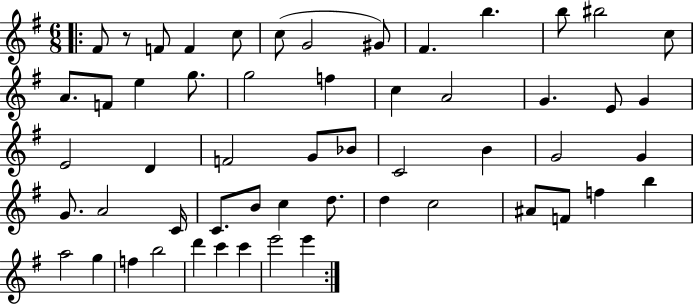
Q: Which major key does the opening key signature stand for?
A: G major